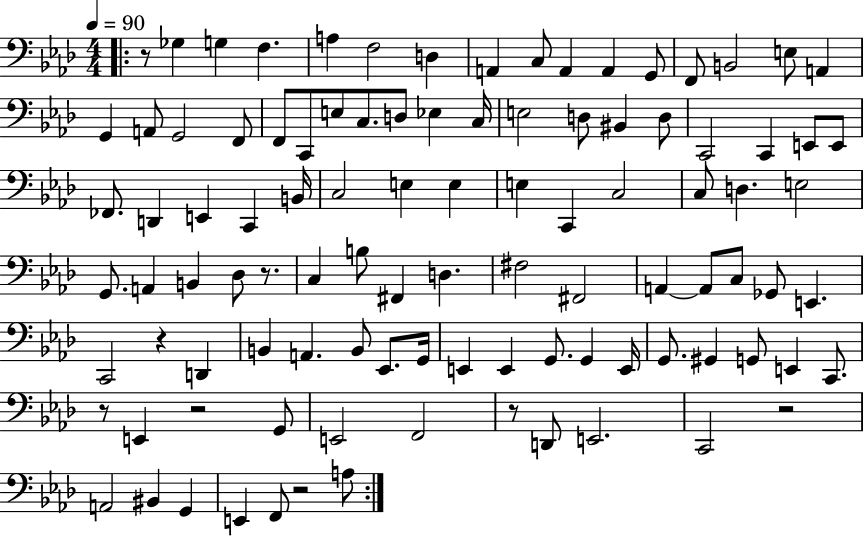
{
  \clef bass
  \numericTimeSignature
  \time 4/4
  \key aes \major
  \tempo 4 = 90
  \repeat volta 2 { \bar ".|:" r8 ges4 g4 f4. | a4 f2 d4 | a,4 c8 a,4 a,4 g,8 | f,8 b,2 e8 a,4 | \break g,4 a,8 g,2 f,8 | f,8 c,8 e8 c8. d8 ees4 c16 | e2 d8 bis,4 d8 | c,2 c,4 e,8 e,8 | \break fes,8. d,4 e,4 c,4 b,16 | c2 e4 e4 | e4 c,4 c2 | c8 d4. e2 | \break g,8. a,4 b,4 des8 r8. | c4 b8 fis,4 d4. | fis2 fis,2 | a,4~ a,8 c8 ges,8 e,4. | \break c,2 r4 d,4 | b,4 a,4. b,8 ees,8. g,16 | e,4 e,4 g,8. g,4 e,16 | g,8. gis,4 g,8 e,4 c,8. | \break r8 e,4 r2 g,8 | e,2 f,2 | r8 d,8 e,2. | c,2 r2 | \break a,2 bis,4 g,4 | e,4 f,8 r2 a8 | }
}